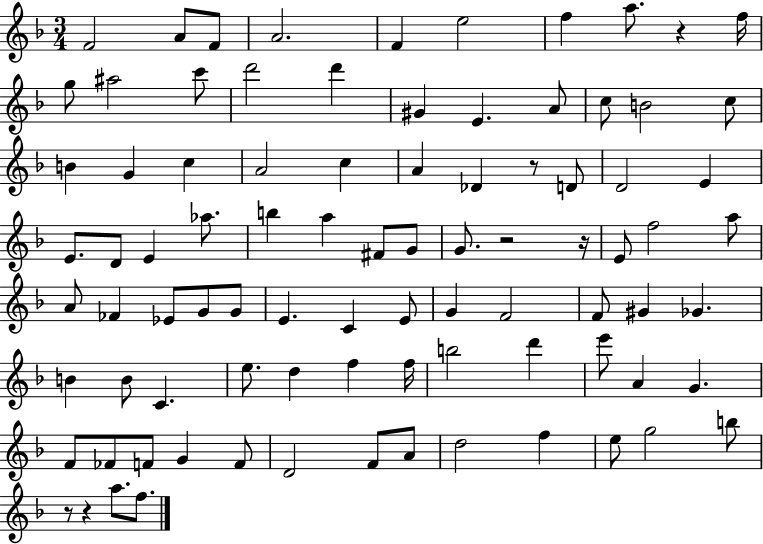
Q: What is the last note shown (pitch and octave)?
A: F5